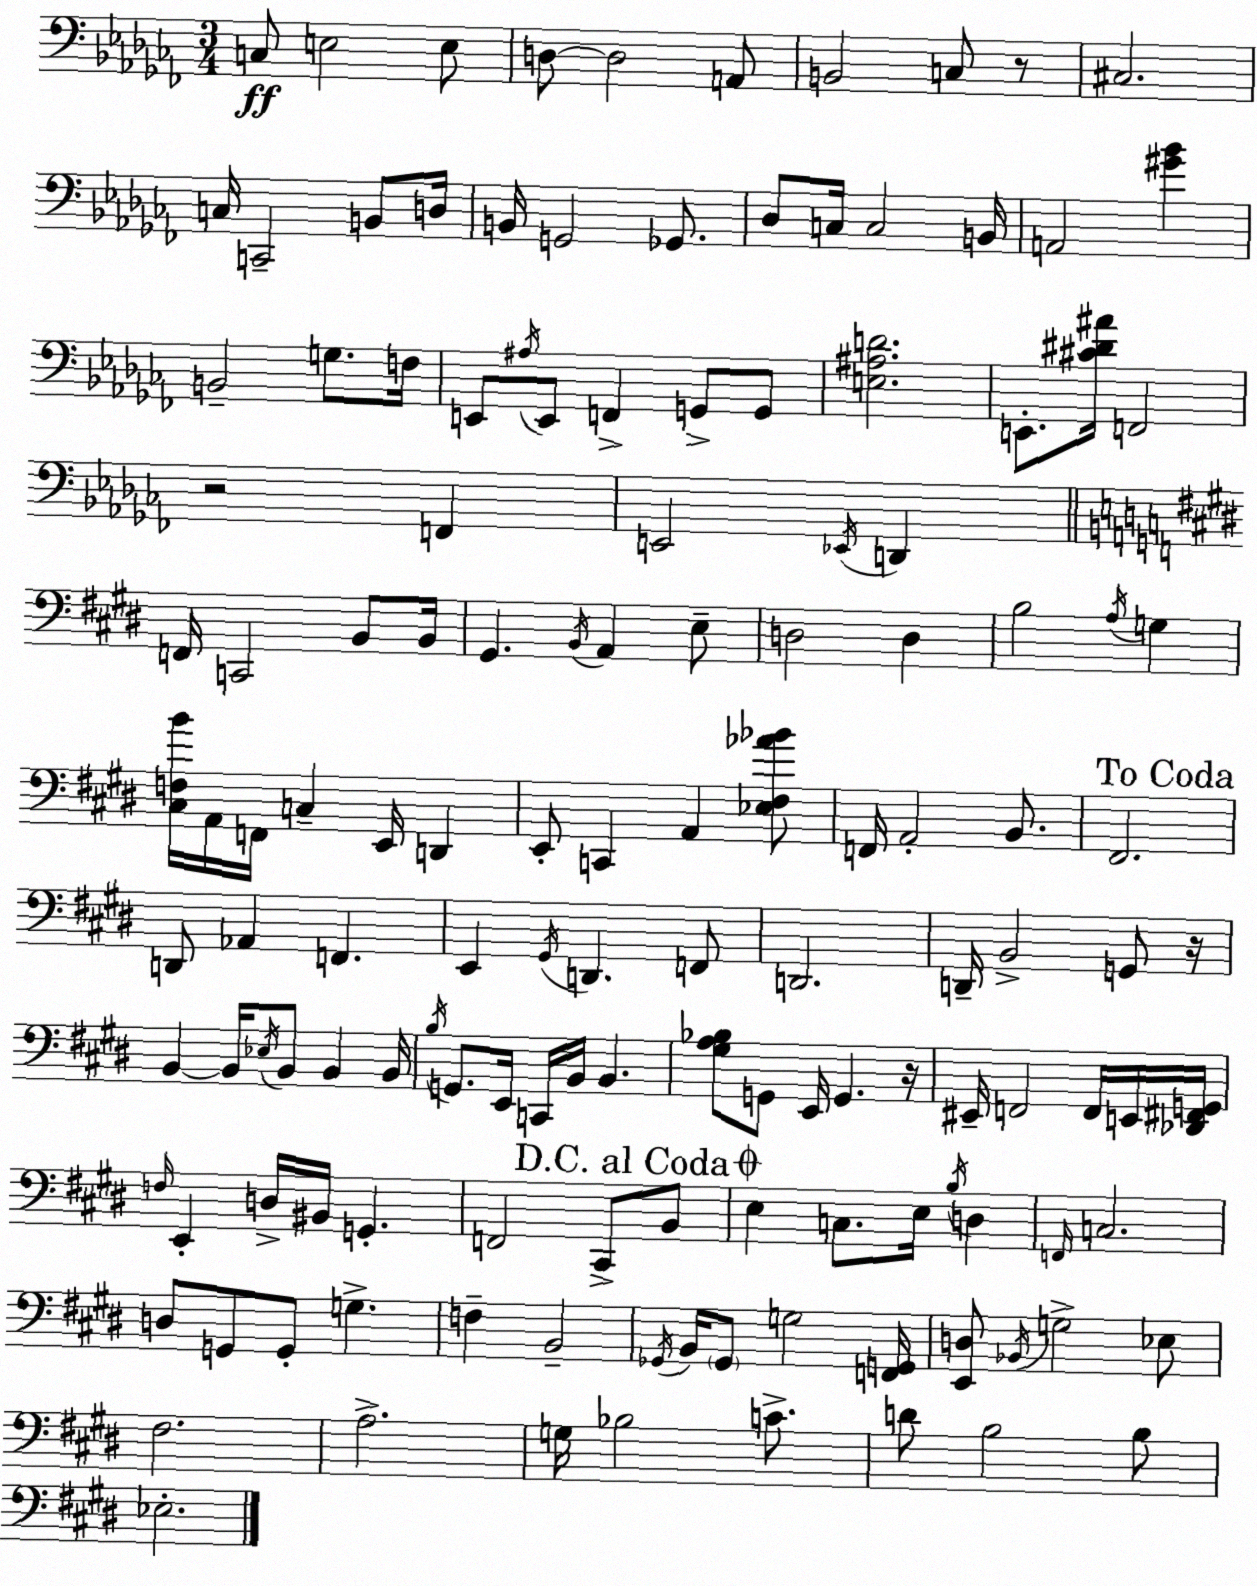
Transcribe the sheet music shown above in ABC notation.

X:1
T:
M:3/4
L:1/8
K:Abm clef=bass
!ff!=C, =E,4 =E, | =D,- =D,4 =A,, | =B,,4 =C, z | ^C,6 |
=C,/2 !tenuto!=C,,4 =B,, =D,/2 | =B,,/2 =G,,4 _G,,3/2 | D, =C,/2 =C,4 =B,,/2 | =A,,4 [^GB]2 |
!tenuto!=B,,4 =G,3/2 =F,/2 | =E,, {/^A,/2} =E,, !accent!=F,,2 !accent!=G,, =G,, | [=E,^A,=D]6 | .=E,,3/2 [^C^D^A]/2 =F,,4 |
z4 =F,,2 | =E,,4 {/_E,,/2} =D,,2 ||
K:E clef=bass
=F,,/2 =C,,4 B,, B,,/2 | G,,3 {/B,,/2} A,,2 !tenuto!E, | =D,4 =D,2 | B,4 {/A,/2} =G,2 |
[C,=F,B]/2 A,,/2 =F,,/2 !tenuto!=C,2 E,,/2 =D,,2 | .E,, =C,,2 A,,2 [_E,F,_A_B] | =F,,/2 .A,,4 B,,3/2 | F,,6 "^To Coda"|
=D,, _A,,2 =F,,3 | E,,2 {/G,,/2} =D,,3 =F,, | =D,,6 | !tenuto!=D,,/2 !accent!B,,4 =G,, z/2 |
B,,2- B,,/2 {/_E,/2} B,, B,,2 B,,/2 | {/B,/2} =G,,3/2 E,,/2 =C,,/2 B,,/2 B,,3 | [G,A,_B,] =G,, E,,/2 =G,,3 z/2 | !tenuto!^E,,/2 =F,,4 =F,,/2 =E,,/2 [_D,,^F,,=G,,]/2 |
{=F,/2} .E,,2 !accent!=D,/2 ^B,,/2 .=G,,3 | =F,,4 !accent!C,, B,, "^D.C. al Coda"| !coda!E,2 =C,3/2 E,/2 {/B,/2} =D,2 | {=F,,/2} =C,6 |
=D, =G,, .=G,, !accent!=G,3 | !tenuto!=F,2 !tenuto!B,,4 | {/_G,,/2} B,,/2 _G,, =G,4 [=F,,=G,,]/2 | [E,,=D,] {/_B,,/2} !accent!=G,4 _E, |
F,6 | !accent!A,6 | =G,/2 _B,4 !accent!=C3/2 | =D B,4 B, |
._E,6 |]